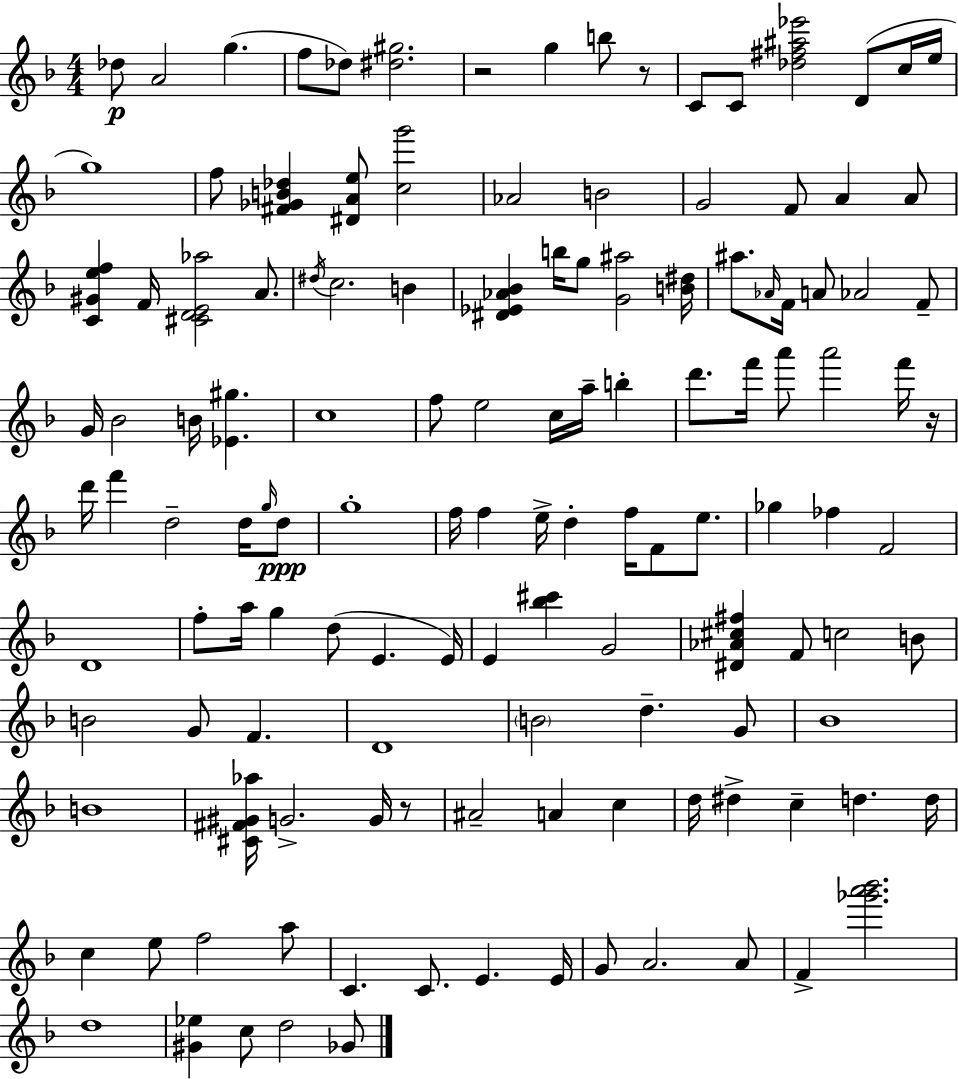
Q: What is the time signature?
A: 4/4